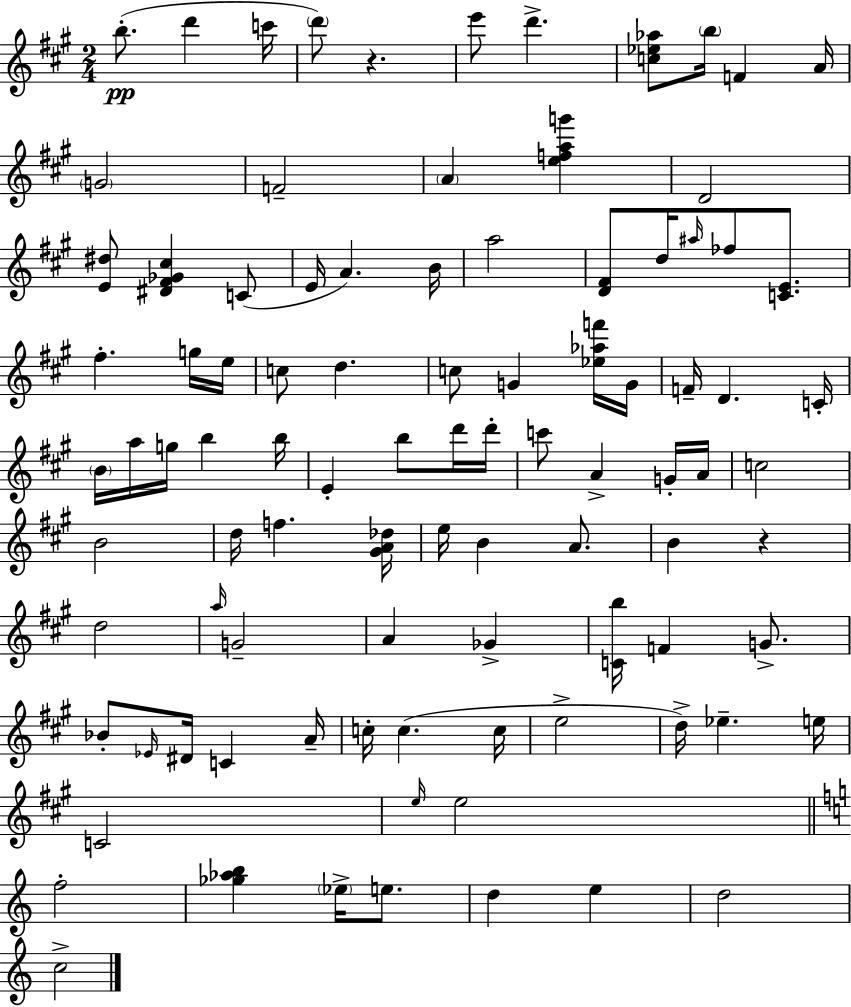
{
  \clef treble
  \numericTimeSignature
  \time 2/4
  \key a \major
  b''8.-.(\pp d'''4 c'''16 | \parenthesize d'''8) r4. | e'''8 d'''4.-> | <c'' ees'' aes''>8 \parenthesize b''16 f'4 a'16 | \break \parenthesize g'2 | f'2-- | \parenthesize a'4 <e'' f'' a'' g'''>4 | d'2 | \break <e' dis''>8 <dis' fis' ges' cis''>4 c'8( | e'16 a'4.) b'16 | a''2 | <d' fis'>8 d''16 \grace { ais''16 } fes''8 <c' e'>8. | \break fis''4.-. g''16 e''16 | c''8 d''4. | c''8 g'4 <ees'' aes'' f'''>16 g'16 | f'16-- d'4. c'16-. | \break \parenthesize b'16 a''16 g''16 b''4 b''16 | e'4-. b''8 d'''16 d'''16-. | c'''8 a'4-> g'16-. a'16 | c''2 | \break b'2 | d''16 f''4. <gis' a' des''>16 | e''16 b'4 a'8. | b'4 r4 | \break d''2 | \grace { a''16 } g'2-- | a'4 ges'4-> | <c' b''>16 f'4 g'8.-> | \break bes'8-. \grace { ees'16 } dis'16 c'4 a'16-- | c''16-. c''4.( c''16 | e''2-> | d''16->) ees''4.-- e''16 | \break c'2 | \grace { e''16 } e''2 | \bar "||" \break \key c \major f''2-. | <ges'' aes'' b''>4 \parenthesize ees''16-> e''8. | d''4 e''4 | d''2 | \break c''2-> | \bar "|."
}